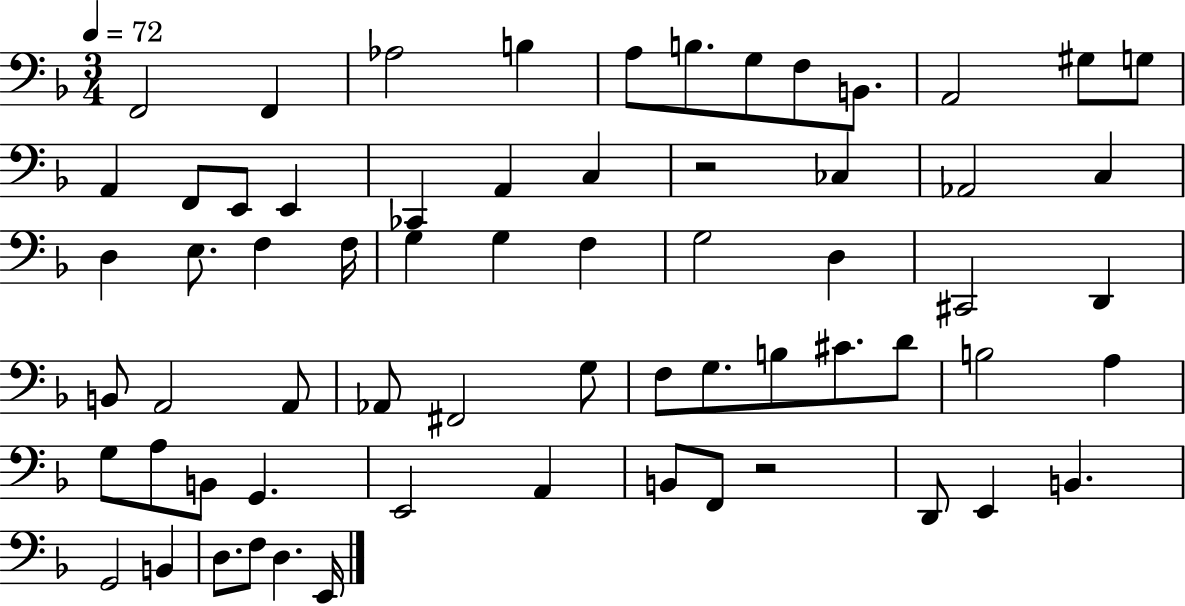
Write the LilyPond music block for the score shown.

{
  \clef bass
  \numericTimeSignature
  \time 3/4
  \key f \major
  \tempo 4 = 72
  f,2 f,4 | aes2 b4 | a8 b8. g8 f8 b,8. | a,2 gis8 g8 | \break a,4 f,8 e,8 e,4 | ces,4 a,4 c4 | r2 ces4 | aes,2 c4 | \break d4 e8. f4 f16 | g4 g4 f4 | g2 d4 | cis,2 d,4 | \break b,8 a,2 a,8 | aes,8 fis,2 g8 | f8 g8. b8 cis'8. d'8 | b2 a4 | \break g8 a8 b,8 g,4. | e,2 a,4 | b,8 f,8 r2 | d,8 e,4 b,4. | \break g,2 b,4 | d8. f8 d4. e,16 | \bar "|."
}